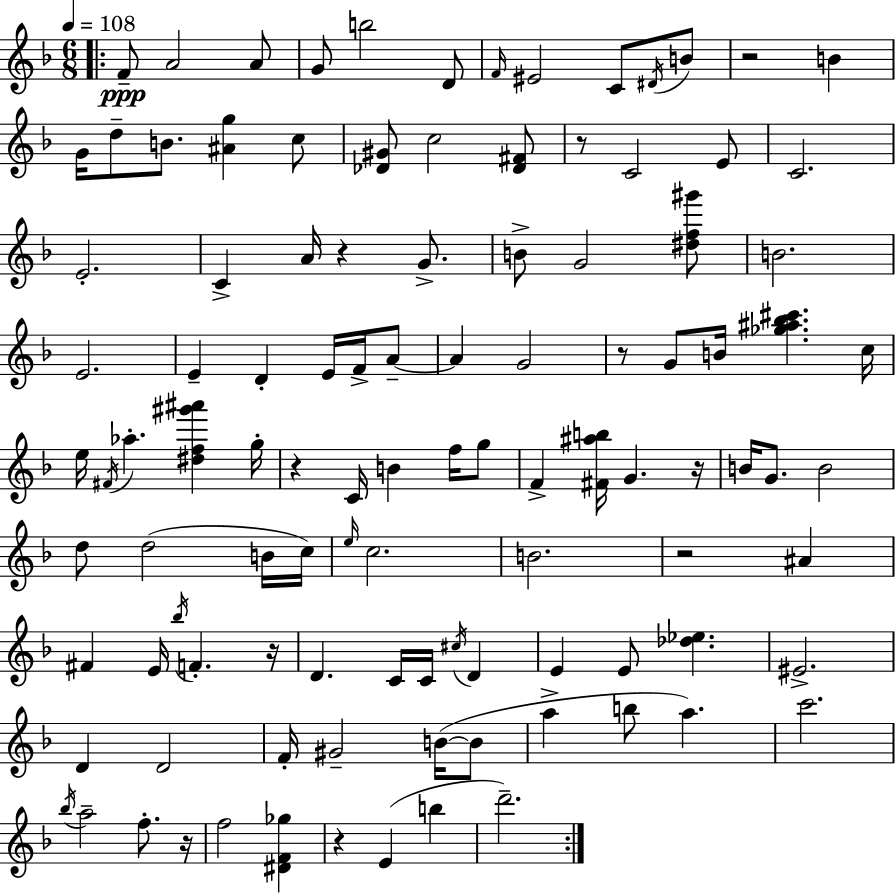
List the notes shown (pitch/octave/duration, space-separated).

F4/e A4/h A4/e G4/e B5/h D4/e {F4/s} E#4/h C4/e {D#4/s} B4/e R/h B4/q G4/s D5/e B4/e. [A#4,G5]/q C5/e [Db4,G#4]/e C5/h [Db4,F#4]/e R/e C4/h E4/e C4/h. E4/h. C4/q A4/s R/q G4/e. B4/e G4/h [D#5,F5,G#6]/e B4/h. E4/h. E4/q D4/q E4/s F4/s A4/e A4/q G4/h R/e G4/e B4/s [Gb5,A#5,Bb5,C#6]/q. C5/s E5/s {F#4/s} Ab5/q. [D#5,F5,G#6,A#6]/q G5/s R/q C4/s B4/q F5/s G5/e F4/q [F#4,A#5,B5]/s G4/q. R/s B4/s G4/e. B4/h D5/e D5/h B4/s C5/s {E5/s} C5/h. B4/h. R/h A#4/q F#4/q E4/s {Bb5/s} F4/q. R/s D4/q. C4/s C4/s {C#5/s} D4/q E4/q E4/e [Db5,Eb5]/q. E#4/h. D4/q D4/h F4/s G#4/h B4/s B4/e A5/q B5/e A5/q. C6/h. {Bb5/s} A5/h F5/e. R/s F5/h [D#4,F4,Gb5]/q R/q E4/q B5/q D6/h.